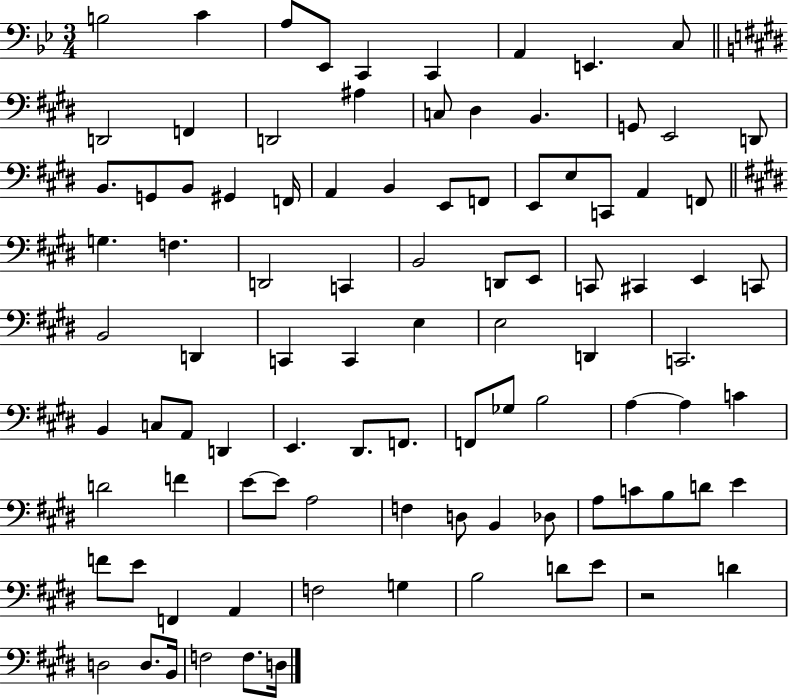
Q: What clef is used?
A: bass